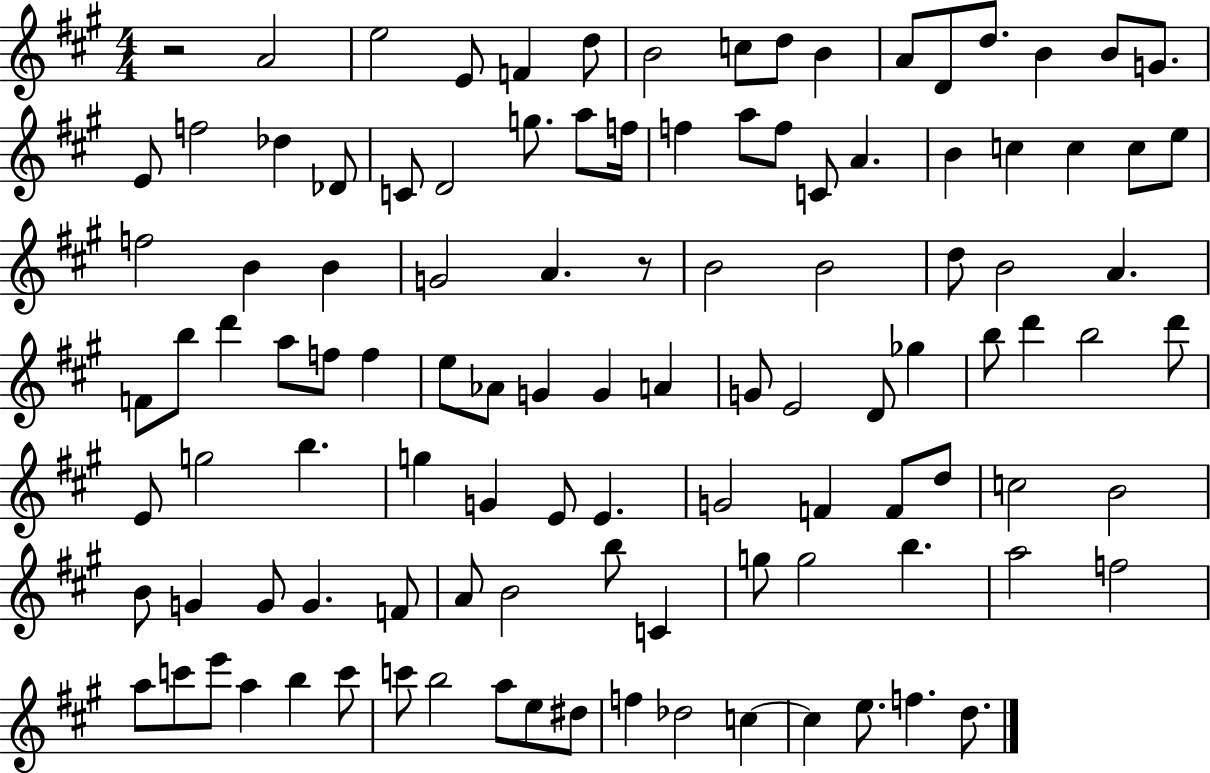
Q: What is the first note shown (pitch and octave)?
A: A4